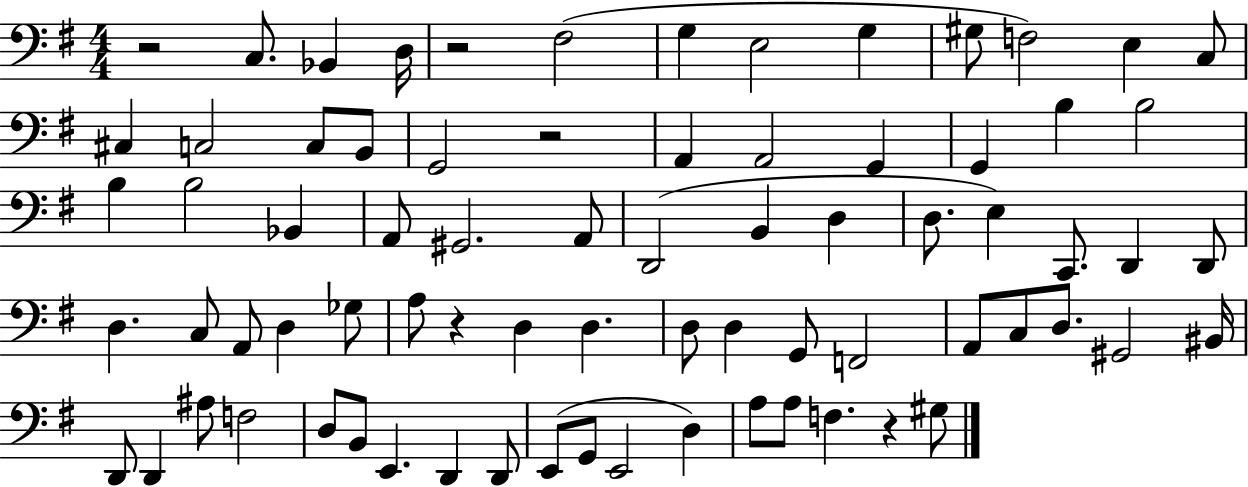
{
  \clef bass
  \numericTimeSignature
  \time 4/4
  \key g \major
  r2 c8. bes,4 d16 | r2 fis2( | g4 e2 g4 | gis8 f2) e4 c8 | \break cis4 c2 c8 b,8 | g,2 r2 | a,4 a,2 g,4 | g,4 b4 b2 | \break b4 b2 bes,4 | a,8 gis,2. a,8 | d,2( b,4 d4 | d8. e4) c,8. d,4 d,8 | \break d4. c8 a,8 d4 ges8 | a8 r4 d4 d4. | d8 d4 g,8 f,2 | a,8 c8 d8. gis,2 bis,16 | \break d,8 d,4 ais8 f2 | d8 b,8 e,4. d,4 d,8 | e,8( g,8 e,2 d4) | a8 a8 f4. r4 gis8 | \break \bar "|."
}